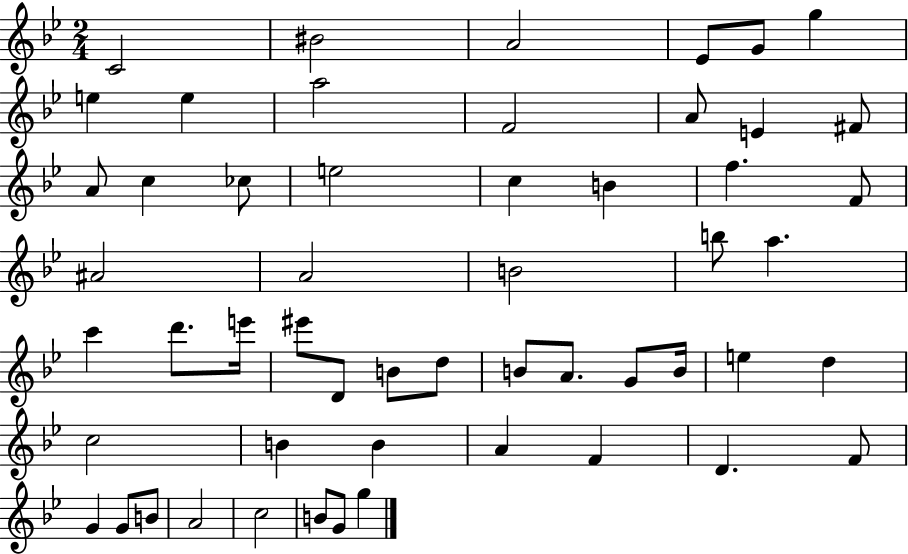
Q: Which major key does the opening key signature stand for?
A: Bb major